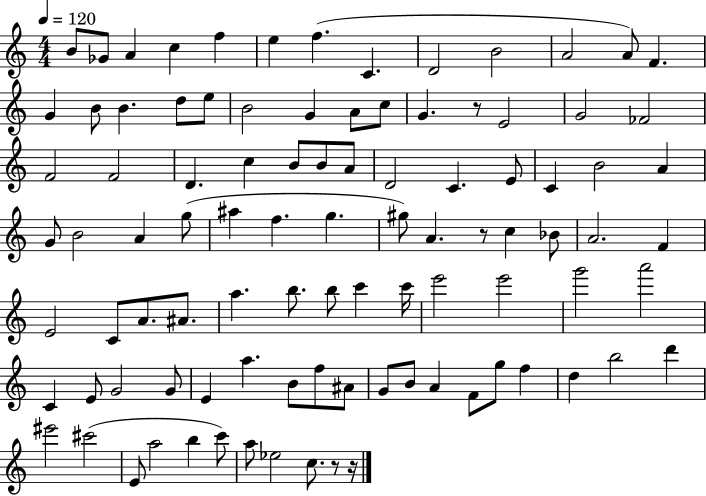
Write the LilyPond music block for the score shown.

{
  \clef treble
  \numericTimeSignature
  \time 4/4
  \key c \major
  \tempo 4 = 120
  b'8 ges'8 a'4 c''4 f''4 | e''4 f''4.( c'4. | d'2 b'2 | a'2 a'8) f'4. | \break g'4 b'8 b'4. d''8 e''8 | b'2 g'4 a'8 c''8 | g'4. r8 e'2 | g'2 fes'2 | \break f'2 f'2 | d'4. c''4 b'8 b'8 a'8 | d'2 c'4. e'8 | c'4 b'2 a'4 | \break g'8 b'2 a'4 g''8( | ais''4 f''4. g''4. | gis''8) a'4. r8 c''4 bes'8 | a'2. f'4 | \break e'2 c'8 a'8. ais'8. | a''4. b''8. b''8 c'''4 c'''16 | e'''2 e'''2 | g'''2 a'''2 | \break c'4 e'8 g'2 g'8 | e'4 a''4. b'8 f''8 ais'8 | g'8 b'8 a'4 f'8 g''8 f''4 | d''4 b''2 d'''4 | \break eis'''2 cis'''2( | e'8 a''2 b''4 c'''8) | a''8 ees''2 c''8. r8 r16 | \bar "|."
}